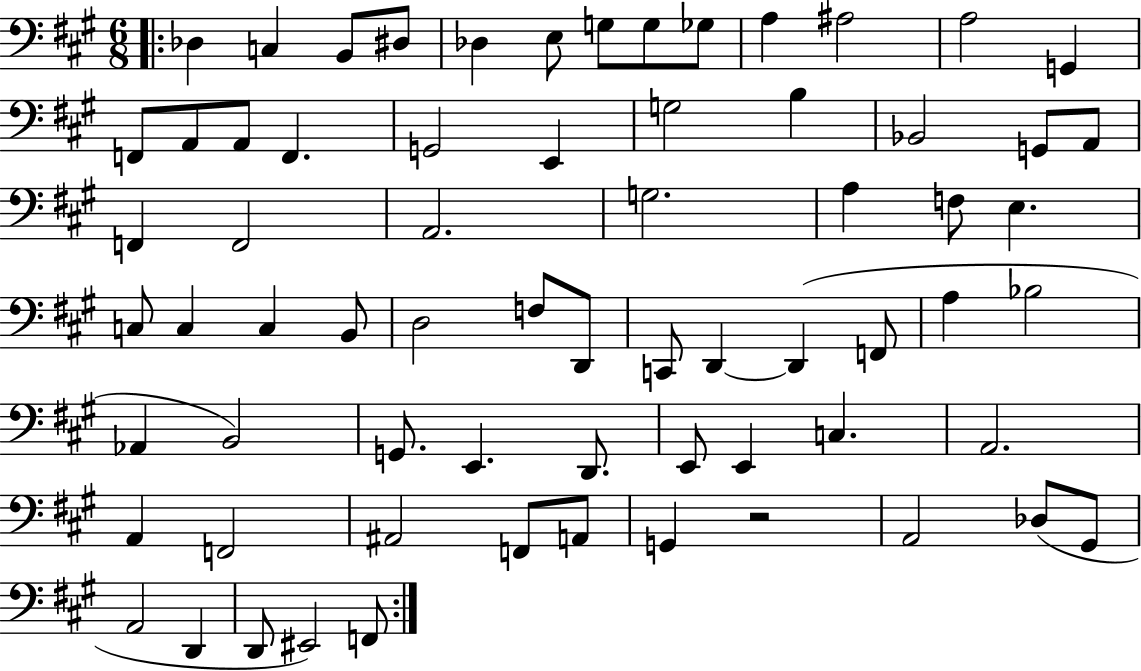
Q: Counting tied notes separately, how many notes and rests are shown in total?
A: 68